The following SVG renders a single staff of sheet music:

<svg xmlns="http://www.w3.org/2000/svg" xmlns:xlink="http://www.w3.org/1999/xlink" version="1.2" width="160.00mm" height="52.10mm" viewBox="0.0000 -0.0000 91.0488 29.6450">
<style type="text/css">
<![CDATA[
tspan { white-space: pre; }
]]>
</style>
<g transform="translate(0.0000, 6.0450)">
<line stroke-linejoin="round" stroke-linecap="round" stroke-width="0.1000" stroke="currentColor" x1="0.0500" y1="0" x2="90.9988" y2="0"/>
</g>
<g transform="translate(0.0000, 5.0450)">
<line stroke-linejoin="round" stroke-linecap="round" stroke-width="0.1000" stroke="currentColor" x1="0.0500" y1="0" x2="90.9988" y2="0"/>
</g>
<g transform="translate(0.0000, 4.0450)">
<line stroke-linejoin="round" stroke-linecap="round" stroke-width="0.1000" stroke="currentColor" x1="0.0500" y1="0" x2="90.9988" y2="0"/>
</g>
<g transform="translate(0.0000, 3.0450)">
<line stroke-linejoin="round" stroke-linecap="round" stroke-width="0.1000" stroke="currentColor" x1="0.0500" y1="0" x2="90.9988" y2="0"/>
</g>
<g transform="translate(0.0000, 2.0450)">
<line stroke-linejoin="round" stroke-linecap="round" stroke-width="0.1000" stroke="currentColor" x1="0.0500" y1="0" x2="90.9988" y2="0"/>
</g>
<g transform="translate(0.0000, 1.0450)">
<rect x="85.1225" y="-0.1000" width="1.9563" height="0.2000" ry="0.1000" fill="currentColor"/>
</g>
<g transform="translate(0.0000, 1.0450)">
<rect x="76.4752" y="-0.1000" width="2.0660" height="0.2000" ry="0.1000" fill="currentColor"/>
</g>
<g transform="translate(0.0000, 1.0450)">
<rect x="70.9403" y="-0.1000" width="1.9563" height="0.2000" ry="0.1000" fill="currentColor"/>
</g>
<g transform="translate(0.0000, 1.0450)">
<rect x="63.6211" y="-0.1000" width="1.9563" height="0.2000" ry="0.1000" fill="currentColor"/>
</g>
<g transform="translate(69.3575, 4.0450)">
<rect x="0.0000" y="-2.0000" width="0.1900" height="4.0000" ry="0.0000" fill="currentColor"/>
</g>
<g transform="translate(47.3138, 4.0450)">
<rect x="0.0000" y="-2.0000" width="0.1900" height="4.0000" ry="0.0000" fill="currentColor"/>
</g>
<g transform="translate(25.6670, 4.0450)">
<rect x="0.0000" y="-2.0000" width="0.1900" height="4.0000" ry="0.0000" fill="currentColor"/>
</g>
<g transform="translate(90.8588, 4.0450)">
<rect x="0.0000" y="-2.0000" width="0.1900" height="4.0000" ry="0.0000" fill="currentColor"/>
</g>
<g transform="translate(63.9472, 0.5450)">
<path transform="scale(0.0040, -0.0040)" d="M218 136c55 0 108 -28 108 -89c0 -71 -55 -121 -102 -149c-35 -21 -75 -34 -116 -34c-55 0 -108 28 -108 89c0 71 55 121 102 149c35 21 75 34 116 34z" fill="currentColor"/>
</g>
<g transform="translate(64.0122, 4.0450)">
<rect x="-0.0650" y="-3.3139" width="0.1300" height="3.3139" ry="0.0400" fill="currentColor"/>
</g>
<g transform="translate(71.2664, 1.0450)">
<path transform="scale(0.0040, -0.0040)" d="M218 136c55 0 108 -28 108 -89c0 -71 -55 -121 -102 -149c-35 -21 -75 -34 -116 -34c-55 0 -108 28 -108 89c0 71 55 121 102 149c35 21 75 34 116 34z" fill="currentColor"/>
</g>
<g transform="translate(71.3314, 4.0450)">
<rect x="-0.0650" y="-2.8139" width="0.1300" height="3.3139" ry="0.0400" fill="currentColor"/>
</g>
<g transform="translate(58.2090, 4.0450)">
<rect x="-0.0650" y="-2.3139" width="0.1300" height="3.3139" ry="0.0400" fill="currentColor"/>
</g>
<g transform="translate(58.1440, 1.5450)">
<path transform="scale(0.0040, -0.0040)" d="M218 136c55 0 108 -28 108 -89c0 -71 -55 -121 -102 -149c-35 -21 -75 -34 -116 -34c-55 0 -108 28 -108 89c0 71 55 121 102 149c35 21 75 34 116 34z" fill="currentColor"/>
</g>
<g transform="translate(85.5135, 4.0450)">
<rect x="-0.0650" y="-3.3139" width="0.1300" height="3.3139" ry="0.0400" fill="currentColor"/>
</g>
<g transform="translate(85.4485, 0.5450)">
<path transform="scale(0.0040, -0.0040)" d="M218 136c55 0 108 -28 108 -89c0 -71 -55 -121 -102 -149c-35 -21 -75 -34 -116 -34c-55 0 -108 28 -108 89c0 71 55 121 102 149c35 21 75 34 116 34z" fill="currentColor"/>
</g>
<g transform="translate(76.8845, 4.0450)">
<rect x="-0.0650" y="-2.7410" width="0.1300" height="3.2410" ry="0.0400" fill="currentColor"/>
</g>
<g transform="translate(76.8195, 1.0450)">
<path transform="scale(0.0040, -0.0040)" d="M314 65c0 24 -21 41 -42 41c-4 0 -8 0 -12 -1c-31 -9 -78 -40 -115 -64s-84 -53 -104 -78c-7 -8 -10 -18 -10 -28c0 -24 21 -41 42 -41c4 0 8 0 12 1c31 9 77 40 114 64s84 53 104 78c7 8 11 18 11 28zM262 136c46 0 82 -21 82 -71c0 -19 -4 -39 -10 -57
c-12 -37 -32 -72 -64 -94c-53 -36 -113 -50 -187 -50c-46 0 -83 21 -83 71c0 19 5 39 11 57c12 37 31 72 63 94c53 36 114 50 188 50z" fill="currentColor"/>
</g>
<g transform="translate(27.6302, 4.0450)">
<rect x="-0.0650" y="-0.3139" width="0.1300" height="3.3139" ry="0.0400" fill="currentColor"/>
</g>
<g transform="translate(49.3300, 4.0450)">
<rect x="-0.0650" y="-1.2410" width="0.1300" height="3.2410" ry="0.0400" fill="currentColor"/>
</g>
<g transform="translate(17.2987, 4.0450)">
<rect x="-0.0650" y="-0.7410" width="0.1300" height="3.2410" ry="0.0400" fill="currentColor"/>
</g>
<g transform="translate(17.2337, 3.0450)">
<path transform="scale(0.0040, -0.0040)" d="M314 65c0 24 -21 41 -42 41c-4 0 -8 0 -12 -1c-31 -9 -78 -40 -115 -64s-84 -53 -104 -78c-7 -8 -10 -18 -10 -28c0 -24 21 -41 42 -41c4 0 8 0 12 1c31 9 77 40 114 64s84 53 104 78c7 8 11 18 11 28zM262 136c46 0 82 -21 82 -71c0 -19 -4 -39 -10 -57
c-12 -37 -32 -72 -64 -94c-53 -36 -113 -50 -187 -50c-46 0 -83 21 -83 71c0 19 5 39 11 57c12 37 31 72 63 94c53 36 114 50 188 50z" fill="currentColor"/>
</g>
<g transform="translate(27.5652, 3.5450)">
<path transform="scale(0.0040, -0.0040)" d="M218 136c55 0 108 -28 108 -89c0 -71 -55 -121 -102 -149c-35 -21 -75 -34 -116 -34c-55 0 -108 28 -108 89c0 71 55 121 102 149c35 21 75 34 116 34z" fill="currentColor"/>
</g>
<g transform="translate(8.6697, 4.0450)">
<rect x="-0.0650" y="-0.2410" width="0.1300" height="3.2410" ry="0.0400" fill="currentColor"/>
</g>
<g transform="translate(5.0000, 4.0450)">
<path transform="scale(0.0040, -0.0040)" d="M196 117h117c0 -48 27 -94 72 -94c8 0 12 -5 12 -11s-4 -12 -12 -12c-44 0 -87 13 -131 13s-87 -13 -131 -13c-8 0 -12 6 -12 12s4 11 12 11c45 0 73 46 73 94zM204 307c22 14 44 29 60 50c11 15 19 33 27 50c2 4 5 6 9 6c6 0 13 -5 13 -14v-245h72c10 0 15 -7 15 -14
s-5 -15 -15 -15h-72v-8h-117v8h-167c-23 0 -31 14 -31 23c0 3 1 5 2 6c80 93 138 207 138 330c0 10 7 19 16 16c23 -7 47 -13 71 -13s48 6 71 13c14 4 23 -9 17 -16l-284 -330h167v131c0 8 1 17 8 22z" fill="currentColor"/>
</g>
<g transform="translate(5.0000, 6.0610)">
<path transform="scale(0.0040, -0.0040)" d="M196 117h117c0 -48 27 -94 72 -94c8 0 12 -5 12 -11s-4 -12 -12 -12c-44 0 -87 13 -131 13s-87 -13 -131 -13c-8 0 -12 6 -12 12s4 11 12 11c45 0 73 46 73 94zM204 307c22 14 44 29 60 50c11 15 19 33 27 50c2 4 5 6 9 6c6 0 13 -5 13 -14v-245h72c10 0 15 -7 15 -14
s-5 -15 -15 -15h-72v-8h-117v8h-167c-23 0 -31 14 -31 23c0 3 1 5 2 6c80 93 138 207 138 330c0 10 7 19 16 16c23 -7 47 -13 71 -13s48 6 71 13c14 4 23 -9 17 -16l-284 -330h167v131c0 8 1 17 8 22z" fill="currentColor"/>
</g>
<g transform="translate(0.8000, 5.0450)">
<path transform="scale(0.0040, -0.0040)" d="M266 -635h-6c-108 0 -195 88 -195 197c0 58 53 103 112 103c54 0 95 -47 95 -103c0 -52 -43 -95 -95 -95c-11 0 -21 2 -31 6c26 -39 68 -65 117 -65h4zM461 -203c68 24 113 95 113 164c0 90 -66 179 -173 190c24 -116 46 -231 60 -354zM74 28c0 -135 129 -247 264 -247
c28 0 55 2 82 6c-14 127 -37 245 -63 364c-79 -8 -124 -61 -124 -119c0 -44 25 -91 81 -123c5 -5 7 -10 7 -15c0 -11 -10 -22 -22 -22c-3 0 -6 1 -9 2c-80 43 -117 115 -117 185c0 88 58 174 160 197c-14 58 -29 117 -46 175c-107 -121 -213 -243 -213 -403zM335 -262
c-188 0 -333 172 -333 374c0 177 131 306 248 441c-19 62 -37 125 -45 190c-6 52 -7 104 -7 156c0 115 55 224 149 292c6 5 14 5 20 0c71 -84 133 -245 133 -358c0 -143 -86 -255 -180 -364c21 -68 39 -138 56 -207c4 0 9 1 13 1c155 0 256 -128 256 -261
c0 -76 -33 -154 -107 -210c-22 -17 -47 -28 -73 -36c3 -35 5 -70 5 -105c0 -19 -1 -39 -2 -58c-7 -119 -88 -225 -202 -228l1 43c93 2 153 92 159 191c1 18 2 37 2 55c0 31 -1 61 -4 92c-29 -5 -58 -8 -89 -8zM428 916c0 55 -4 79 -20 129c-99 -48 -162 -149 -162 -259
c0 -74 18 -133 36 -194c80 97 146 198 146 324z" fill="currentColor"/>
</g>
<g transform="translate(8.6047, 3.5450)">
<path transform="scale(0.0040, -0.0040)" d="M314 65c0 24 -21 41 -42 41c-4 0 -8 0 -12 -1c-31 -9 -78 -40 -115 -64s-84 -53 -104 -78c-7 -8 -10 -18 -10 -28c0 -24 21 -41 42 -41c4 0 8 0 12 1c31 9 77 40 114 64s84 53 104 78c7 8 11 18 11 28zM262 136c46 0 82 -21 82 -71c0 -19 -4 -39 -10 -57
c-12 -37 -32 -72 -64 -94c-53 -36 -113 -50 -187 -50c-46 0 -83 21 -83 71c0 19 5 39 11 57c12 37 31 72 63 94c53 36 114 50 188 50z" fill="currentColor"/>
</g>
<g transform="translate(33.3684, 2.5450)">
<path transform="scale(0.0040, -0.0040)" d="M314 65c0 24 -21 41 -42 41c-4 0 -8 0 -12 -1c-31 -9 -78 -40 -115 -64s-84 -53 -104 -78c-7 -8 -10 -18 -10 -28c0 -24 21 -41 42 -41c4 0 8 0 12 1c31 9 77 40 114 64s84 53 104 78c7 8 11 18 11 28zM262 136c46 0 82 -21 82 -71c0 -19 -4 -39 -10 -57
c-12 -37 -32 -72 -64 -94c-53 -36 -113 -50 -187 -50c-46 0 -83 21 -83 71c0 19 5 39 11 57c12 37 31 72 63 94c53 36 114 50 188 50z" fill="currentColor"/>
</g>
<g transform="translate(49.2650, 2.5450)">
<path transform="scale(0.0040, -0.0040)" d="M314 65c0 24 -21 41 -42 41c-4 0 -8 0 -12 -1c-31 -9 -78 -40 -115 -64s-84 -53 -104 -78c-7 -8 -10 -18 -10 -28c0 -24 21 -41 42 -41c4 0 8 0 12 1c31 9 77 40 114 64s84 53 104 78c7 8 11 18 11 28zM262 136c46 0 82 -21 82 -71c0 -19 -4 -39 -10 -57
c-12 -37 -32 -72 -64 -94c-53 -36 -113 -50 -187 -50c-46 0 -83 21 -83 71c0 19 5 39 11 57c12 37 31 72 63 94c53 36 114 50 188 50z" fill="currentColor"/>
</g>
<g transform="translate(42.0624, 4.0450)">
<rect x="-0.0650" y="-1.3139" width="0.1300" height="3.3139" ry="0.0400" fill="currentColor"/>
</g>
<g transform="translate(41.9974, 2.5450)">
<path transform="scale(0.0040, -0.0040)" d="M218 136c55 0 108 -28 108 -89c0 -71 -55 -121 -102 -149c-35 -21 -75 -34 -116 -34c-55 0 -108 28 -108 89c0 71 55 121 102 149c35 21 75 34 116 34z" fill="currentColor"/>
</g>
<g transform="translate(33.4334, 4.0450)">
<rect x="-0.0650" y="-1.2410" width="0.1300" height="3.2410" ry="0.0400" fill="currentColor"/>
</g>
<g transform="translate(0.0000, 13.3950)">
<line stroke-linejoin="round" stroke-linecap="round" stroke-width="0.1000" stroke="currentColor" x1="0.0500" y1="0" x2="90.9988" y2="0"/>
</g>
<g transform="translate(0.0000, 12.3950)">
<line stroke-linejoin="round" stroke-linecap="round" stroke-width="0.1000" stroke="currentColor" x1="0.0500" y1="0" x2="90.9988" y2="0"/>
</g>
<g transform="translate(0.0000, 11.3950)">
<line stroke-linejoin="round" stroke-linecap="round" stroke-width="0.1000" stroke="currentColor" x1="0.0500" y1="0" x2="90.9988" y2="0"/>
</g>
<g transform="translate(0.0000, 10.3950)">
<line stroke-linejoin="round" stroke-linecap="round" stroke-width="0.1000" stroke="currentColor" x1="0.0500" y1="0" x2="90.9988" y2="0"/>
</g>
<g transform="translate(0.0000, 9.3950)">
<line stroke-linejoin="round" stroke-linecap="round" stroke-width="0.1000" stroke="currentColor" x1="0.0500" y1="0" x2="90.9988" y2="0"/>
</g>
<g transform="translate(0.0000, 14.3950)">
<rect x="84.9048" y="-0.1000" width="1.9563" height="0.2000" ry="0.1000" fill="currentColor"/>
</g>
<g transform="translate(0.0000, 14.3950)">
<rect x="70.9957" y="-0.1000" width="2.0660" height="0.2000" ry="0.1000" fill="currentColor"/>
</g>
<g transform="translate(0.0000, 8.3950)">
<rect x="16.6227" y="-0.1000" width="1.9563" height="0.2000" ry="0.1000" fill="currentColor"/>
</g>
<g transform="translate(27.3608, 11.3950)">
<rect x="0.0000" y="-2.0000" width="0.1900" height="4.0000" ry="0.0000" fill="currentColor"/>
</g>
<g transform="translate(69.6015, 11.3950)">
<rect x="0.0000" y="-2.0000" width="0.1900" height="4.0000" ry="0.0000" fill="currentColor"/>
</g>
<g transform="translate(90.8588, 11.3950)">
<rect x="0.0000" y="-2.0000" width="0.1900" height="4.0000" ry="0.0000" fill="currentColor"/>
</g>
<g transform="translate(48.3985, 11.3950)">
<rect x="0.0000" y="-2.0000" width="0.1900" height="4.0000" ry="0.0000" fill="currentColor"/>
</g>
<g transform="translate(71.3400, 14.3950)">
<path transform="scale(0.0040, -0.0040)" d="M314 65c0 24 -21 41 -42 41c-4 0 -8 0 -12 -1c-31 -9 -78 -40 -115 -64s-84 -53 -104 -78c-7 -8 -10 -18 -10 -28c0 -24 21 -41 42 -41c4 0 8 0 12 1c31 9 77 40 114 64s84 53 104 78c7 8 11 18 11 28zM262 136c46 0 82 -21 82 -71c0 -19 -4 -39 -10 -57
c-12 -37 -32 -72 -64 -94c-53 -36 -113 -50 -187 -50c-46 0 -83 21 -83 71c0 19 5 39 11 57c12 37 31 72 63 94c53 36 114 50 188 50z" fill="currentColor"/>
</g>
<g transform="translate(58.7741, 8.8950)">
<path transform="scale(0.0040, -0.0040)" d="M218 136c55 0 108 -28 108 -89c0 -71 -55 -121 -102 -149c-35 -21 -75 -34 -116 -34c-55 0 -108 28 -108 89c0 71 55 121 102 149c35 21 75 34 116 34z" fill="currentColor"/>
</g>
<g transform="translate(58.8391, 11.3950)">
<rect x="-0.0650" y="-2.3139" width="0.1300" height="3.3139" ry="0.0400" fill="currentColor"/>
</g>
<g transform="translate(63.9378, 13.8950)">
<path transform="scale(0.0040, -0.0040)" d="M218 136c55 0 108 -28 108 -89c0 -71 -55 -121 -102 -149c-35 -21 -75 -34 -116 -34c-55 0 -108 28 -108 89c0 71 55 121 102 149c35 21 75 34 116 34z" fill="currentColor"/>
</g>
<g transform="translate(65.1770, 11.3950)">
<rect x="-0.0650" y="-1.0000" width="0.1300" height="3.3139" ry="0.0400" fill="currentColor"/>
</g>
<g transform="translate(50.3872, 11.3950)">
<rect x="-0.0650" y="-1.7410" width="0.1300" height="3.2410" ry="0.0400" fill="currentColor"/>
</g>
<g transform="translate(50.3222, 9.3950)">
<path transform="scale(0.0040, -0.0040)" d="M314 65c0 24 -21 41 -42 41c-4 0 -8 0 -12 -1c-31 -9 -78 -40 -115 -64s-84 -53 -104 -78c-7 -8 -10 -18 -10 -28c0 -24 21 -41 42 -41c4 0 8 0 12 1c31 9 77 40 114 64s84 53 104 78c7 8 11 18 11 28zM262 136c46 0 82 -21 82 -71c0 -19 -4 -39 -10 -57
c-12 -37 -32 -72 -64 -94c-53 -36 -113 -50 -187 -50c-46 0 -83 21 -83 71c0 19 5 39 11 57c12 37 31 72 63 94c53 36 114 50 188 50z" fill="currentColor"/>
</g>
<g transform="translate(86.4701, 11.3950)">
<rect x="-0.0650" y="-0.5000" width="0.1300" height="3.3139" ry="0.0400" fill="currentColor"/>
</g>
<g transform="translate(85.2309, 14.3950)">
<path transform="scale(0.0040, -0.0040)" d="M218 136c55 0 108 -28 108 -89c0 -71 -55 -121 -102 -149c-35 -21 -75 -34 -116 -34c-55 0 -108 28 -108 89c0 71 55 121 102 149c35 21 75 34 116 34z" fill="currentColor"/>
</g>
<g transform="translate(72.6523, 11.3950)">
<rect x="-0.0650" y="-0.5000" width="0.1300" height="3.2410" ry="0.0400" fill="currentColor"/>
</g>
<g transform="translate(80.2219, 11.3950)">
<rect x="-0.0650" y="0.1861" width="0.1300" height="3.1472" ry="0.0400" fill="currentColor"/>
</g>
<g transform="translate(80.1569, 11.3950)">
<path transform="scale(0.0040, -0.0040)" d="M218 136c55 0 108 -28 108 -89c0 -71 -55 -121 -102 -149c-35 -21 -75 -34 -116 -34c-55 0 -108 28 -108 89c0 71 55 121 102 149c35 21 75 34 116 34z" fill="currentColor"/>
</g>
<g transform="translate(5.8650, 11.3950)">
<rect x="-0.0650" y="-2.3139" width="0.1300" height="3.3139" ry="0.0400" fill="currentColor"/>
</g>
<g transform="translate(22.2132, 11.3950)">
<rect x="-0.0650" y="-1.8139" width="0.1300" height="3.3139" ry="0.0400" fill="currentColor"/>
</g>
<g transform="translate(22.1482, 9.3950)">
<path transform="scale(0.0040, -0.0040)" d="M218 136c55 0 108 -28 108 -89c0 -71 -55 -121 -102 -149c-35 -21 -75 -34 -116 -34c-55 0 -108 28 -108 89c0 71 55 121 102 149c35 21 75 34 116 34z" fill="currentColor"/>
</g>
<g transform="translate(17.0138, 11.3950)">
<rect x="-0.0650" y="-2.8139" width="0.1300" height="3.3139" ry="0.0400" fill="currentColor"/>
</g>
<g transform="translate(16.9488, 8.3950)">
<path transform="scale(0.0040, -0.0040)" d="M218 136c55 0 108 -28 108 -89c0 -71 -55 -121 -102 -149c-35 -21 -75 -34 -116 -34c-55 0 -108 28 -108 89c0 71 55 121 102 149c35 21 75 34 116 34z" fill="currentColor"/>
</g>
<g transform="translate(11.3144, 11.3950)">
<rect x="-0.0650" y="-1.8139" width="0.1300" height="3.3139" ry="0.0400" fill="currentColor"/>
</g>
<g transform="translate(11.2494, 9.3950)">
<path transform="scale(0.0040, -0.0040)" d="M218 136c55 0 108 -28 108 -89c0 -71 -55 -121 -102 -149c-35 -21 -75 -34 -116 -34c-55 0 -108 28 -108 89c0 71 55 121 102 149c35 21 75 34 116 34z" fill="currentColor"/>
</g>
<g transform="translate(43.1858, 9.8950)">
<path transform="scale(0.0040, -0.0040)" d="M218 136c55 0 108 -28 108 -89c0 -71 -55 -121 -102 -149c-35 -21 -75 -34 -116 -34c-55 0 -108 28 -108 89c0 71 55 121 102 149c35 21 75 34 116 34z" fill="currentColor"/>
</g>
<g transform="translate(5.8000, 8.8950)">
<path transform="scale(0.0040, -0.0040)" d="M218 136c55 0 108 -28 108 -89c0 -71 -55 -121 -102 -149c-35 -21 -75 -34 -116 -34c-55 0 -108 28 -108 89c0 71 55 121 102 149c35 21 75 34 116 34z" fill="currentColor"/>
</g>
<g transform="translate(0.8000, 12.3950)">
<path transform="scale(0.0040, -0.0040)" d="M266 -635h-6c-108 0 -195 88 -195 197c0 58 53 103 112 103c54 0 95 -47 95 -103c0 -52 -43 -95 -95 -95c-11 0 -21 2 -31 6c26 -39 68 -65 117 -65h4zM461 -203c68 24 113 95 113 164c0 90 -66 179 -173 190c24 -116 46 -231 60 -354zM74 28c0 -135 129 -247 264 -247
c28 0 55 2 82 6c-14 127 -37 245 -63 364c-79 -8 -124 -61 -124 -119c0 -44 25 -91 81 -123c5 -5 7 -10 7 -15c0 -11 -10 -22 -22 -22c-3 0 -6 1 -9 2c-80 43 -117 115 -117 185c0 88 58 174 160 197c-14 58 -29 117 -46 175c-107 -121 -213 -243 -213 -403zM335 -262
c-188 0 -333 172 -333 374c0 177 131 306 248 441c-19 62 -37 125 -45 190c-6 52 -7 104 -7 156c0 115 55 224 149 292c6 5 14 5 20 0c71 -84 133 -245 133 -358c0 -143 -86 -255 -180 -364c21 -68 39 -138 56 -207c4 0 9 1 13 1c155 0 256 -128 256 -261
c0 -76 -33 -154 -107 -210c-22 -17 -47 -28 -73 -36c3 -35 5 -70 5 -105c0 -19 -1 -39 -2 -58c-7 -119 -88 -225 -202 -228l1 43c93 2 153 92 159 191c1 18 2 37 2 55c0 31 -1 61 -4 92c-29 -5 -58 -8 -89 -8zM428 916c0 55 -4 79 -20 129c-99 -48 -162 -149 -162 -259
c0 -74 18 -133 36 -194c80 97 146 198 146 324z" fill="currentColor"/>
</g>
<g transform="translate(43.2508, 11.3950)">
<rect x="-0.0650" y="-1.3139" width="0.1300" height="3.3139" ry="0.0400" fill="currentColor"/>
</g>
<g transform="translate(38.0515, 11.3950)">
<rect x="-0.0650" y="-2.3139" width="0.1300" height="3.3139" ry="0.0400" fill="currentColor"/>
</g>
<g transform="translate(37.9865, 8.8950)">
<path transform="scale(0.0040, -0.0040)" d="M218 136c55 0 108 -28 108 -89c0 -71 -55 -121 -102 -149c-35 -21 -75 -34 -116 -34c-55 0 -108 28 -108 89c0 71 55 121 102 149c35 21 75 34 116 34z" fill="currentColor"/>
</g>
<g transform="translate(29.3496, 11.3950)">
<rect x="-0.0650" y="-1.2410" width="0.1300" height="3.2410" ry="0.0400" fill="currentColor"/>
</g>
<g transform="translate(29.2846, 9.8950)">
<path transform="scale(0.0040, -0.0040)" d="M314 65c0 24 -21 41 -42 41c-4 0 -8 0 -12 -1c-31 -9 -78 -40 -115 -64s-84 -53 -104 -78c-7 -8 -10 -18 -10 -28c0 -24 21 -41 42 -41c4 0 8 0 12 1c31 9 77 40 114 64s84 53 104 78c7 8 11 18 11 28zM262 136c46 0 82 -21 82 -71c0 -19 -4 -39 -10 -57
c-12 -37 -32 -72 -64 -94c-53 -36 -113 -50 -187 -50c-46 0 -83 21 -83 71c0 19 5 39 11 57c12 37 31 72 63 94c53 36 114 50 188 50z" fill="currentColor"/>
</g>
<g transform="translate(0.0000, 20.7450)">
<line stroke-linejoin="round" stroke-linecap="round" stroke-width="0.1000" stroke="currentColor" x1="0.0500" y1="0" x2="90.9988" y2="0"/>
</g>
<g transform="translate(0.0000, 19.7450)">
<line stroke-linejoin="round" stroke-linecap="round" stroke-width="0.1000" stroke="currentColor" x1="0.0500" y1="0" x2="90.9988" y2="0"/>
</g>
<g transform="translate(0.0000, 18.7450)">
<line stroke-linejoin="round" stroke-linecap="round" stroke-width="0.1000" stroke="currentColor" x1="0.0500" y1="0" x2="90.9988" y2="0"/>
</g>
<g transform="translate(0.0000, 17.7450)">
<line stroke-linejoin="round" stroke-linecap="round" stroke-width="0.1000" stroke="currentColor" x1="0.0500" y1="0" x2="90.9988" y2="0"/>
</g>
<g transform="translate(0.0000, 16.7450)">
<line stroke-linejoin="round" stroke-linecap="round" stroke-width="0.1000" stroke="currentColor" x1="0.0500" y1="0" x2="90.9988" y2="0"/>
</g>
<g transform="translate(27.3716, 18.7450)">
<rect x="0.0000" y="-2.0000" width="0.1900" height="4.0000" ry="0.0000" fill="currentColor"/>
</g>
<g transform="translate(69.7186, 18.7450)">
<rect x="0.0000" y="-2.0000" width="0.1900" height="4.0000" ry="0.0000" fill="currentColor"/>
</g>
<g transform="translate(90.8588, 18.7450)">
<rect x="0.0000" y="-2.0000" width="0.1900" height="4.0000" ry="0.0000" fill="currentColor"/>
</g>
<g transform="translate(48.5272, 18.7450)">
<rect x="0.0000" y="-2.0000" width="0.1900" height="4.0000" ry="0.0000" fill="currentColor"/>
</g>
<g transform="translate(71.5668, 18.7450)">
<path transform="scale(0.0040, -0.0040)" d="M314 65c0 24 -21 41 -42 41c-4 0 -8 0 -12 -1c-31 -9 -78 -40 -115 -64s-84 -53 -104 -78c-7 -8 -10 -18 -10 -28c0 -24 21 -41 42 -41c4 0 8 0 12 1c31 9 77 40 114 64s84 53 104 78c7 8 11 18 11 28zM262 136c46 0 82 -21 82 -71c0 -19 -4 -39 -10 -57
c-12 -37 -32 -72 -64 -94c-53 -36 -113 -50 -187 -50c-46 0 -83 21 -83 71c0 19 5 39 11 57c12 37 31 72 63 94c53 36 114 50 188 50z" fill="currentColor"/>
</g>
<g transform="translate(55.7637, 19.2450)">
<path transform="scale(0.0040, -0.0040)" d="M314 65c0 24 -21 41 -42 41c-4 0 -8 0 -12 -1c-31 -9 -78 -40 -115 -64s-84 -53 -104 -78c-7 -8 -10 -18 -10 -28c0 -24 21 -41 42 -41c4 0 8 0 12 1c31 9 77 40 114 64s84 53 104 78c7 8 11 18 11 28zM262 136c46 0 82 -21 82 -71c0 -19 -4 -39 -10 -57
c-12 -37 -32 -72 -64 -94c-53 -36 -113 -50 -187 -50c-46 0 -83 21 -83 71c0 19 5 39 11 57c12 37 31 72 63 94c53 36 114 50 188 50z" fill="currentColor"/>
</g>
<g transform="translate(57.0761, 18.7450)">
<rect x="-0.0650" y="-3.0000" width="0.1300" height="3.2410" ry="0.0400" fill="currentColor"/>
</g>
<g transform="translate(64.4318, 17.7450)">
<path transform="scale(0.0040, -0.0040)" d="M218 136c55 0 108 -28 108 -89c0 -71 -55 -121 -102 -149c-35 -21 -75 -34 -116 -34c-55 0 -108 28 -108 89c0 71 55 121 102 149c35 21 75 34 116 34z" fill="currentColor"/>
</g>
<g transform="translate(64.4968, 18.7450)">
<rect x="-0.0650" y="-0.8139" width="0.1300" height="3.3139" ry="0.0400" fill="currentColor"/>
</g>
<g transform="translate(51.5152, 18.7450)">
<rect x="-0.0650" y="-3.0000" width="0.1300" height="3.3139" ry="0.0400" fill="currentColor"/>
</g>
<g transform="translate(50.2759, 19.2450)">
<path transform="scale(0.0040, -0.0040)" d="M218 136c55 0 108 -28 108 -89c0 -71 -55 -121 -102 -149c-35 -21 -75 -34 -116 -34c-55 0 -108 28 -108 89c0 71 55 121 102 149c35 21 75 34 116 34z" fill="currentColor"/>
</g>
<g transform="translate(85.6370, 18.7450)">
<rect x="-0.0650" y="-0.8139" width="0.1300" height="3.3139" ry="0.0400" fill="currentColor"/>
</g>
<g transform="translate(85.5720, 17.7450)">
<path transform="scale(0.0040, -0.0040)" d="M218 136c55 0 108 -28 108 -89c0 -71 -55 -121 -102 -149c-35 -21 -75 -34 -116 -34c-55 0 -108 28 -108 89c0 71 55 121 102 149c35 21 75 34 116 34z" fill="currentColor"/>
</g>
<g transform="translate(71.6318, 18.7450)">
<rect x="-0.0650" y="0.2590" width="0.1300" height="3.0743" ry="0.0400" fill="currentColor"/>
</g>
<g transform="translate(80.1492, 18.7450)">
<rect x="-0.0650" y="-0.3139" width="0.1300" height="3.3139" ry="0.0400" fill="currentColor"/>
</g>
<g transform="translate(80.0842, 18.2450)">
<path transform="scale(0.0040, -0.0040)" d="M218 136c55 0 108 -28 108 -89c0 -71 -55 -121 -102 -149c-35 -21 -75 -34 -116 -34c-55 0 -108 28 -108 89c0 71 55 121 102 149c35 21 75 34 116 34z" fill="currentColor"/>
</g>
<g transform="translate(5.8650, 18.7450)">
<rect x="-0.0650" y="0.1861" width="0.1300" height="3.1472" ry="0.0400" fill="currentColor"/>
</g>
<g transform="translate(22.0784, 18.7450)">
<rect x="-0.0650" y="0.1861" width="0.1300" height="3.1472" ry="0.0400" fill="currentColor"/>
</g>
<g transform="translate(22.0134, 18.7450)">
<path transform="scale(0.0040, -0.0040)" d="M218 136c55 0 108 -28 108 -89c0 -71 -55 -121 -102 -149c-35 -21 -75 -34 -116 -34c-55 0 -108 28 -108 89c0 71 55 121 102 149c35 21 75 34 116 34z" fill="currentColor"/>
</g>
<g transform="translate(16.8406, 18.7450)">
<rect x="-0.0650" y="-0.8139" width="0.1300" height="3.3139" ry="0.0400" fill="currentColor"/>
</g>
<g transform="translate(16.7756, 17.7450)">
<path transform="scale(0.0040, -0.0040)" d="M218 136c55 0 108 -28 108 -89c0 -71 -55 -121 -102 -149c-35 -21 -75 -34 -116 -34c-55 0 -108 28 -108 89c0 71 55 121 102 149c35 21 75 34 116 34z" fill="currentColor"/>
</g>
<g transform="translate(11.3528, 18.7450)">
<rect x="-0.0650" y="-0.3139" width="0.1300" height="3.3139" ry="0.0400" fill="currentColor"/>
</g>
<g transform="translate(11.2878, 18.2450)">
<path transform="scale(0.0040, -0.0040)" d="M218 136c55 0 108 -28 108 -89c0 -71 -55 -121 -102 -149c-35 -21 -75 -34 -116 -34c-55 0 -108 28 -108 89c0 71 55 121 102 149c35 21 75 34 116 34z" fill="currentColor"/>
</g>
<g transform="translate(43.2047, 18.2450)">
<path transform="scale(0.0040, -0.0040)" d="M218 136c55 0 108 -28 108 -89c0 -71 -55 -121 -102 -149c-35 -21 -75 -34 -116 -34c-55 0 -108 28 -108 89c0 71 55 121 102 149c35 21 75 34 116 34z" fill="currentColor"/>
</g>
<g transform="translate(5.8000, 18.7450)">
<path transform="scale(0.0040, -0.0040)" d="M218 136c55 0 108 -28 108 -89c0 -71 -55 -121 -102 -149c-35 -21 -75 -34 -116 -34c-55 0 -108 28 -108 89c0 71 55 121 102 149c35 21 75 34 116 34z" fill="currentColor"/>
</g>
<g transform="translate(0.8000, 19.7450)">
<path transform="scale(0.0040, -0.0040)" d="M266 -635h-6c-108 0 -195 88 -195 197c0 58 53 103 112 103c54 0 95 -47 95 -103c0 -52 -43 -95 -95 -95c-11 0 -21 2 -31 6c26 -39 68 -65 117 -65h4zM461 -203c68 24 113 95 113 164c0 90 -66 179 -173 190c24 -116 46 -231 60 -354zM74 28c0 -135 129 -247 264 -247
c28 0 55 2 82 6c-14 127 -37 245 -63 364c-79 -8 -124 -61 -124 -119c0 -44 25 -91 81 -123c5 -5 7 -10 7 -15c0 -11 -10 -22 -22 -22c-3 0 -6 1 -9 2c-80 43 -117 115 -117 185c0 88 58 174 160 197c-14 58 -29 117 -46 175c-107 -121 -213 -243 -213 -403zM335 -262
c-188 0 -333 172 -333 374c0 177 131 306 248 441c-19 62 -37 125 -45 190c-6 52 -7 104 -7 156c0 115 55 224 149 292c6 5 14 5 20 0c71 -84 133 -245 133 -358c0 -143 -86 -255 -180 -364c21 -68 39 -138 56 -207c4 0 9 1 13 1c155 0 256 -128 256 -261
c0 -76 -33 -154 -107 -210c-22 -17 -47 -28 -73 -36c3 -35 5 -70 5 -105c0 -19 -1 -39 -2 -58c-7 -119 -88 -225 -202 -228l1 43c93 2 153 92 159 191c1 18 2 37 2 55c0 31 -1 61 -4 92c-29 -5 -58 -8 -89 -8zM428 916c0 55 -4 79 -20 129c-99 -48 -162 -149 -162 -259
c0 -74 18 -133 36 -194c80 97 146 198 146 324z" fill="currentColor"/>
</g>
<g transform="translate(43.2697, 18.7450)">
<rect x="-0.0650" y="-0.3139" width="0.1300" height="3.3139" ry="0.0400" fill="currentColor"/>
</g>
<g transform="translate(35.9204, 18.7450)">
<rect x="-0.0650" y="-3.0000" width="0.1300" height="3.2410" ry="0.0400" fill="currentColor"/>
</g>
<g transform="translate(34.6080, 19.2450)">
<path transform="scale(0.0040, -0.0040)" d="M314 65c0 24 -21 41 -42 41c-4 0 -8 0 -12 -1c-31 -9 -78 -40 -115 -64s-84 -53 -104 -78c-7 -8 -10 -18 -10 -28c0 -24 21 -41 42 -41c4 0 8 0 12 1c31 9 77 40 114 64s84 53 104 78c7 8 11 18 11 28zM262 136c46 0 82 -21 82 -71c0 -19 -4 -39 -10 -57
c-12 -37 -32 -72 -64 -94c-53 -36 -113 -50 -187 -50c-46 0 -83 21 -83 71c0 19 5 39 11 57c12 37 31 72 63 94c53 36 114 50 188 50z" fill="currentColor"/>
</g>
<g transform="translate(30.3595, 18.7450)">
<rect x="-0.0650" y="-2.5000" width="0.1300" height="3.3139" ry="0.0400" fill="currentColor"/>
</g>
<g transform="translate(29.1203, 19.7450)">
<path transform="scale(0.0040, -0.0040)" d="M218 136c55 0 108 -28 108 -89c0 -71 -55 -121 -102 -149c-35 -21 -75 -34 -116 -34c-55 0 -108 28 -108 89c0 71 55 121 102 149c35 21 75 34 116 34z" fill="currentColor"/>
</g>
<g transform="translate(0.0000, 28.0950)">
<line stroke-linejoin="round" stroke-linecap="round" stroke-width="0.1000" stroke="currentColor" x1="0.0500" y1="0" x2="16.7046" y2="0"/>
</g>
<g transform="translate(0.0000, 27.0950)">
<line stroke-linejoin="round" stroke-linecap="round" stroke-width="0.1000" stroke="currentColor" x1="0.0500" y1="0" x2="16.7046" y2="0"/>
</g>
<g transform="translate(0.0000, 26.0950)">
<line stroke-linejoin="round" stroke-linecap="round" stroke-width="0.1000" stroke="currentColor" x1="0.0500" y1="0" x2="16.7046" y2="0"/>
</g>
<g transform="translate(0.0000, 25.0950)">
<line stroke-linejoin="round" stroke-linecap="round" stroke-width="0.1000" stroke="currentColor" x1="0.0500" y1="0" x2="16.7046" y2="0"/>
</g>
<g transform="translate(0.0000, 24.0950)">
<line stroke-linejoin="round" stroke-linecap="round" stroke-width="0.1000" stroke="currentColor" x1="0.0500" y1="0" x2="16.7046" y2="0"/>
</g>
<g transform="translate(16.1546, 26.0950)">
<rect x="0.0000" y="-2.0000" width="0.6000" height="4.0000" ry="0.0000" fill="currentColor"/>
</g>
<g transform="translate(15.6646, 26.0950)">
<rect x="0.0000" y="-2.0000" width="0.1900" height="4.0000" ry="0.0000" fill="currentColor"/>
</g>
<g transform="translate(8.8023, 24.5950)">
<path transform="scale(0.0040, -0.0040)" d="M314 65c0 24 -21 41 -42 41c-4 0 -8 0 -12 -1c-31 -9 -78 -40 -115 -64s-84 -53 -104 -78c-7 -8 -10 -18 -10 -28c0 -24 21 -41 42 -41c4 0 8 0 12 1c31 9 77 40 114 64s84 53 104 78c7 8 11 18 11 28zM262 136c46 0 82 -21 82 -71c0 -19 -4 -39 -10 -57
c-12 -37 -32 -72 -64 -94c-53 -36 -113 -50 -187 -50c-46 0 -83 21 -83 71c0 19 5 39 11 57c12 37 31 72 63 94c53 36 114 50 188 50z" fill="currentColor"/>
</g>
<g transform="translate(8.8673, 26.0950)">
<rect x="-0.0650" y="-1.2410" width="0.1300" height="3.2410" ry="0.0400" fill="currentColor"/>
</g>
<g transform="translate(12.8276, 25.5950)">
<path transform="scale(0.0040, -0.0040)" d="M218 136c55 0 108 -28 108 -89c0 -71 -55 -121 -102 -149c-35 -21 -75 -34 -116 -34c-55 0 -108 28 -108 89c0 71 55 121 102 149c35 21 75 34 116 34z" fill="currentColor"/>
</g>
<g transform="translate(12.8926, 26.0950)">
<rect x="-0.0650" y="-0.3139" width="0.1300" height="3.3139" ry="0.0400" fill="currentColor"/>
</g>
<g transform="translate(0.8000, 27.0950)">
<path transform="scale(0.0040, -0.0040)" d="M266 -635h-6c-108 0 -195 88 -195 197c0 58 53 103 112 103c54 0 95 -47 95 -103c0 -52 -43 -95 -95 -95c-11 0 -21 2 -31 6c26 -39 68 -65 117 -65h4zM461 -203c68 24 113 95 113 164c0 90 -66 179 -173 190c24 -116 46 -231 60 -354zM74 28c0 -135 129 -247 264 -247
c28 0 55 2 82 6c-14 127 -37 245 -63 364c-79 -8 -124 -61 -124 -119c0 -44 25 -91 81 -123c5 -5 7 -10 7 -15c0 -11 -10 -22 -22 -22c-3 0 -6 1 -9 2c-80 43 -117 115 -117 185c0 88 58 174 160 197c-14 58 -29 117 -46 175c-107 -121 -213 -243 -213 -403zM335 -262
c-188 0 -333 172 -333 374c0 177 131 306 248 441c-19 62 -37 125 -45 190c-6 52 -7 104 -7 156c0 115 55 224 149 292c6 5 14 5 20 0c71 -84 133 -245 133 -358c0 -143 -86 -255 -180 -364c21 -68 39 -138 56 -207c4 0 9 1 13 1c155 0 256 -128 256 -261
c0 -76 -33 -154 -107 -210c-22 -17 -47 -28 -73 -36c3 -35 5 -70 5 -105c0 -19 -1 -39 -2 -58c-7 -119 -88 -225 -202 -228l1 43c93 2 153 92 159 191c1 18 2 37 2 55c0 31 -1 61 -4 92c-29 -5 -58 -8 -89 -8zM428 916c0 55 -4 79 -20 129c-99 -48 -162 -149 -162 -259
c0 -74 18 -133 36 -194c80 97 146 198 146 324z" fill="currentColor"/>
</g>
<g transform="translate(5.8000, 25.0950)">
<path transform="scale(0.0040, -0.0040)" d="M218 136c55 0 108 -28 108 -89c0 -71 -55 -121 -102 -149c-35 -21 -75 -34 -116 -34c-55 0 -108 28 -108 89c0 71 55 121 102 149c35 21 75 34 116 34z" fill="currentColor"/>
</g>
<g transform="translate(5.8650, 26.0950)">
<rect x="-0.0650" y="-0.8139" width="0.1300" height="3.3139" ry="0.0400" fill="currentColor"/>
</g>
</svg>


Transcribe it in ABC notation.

X:1
T:
M:4/4
L:1/8
K:C
c4 d4 | c2 e4 e2 | e4 g2 b2 | a2 a4 b2 |
g2 f2 a2 f2 | e4 g2 e2 | f4 g2 D2 | C4 B2 C2 |
B2 c2 d2 B2 | G2 A4 c2 | A2 A4 d2 | B4 c2 d2 |
d2 e4 c2 |]